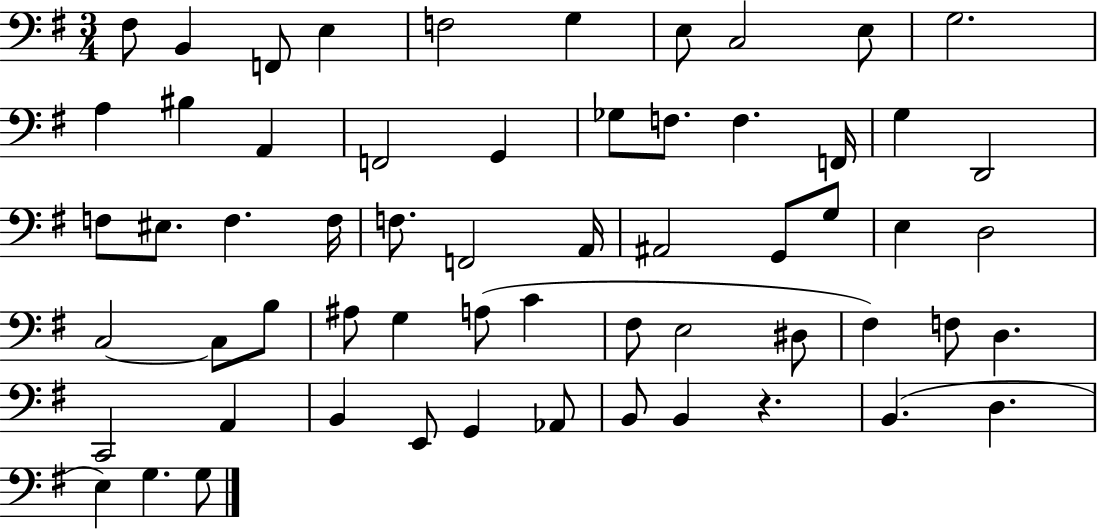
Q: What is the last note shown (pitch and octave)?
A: G3